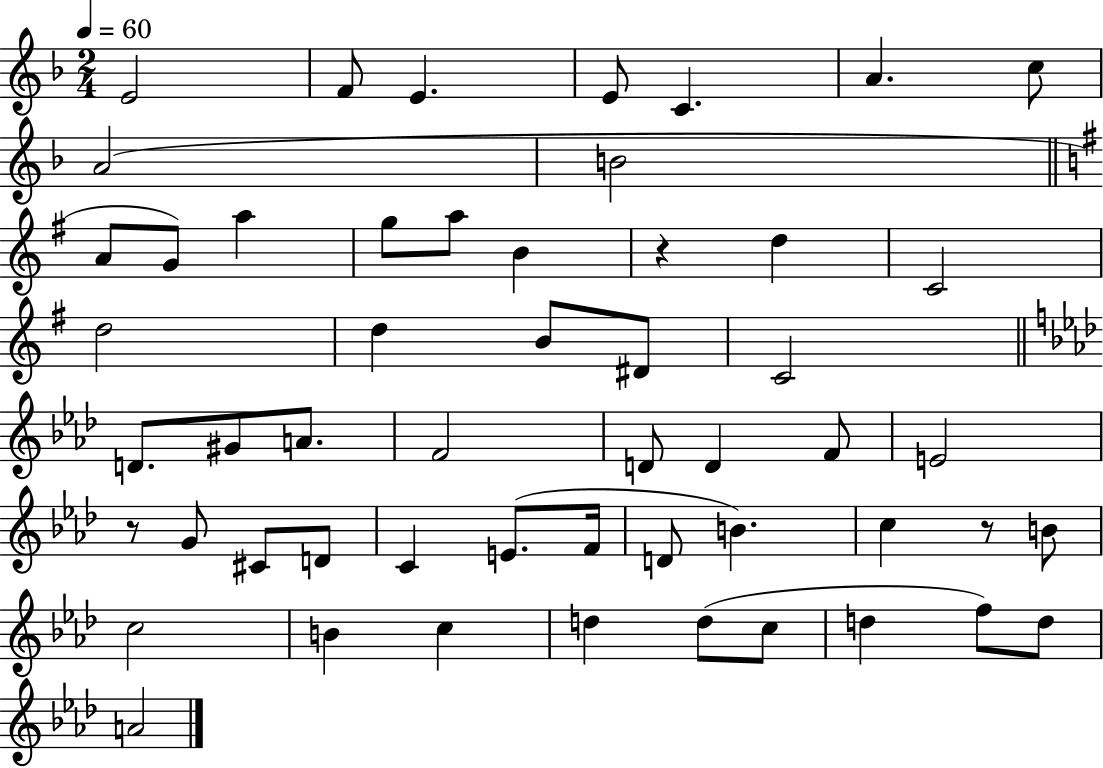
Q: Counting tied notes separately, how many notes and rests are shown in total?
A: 53